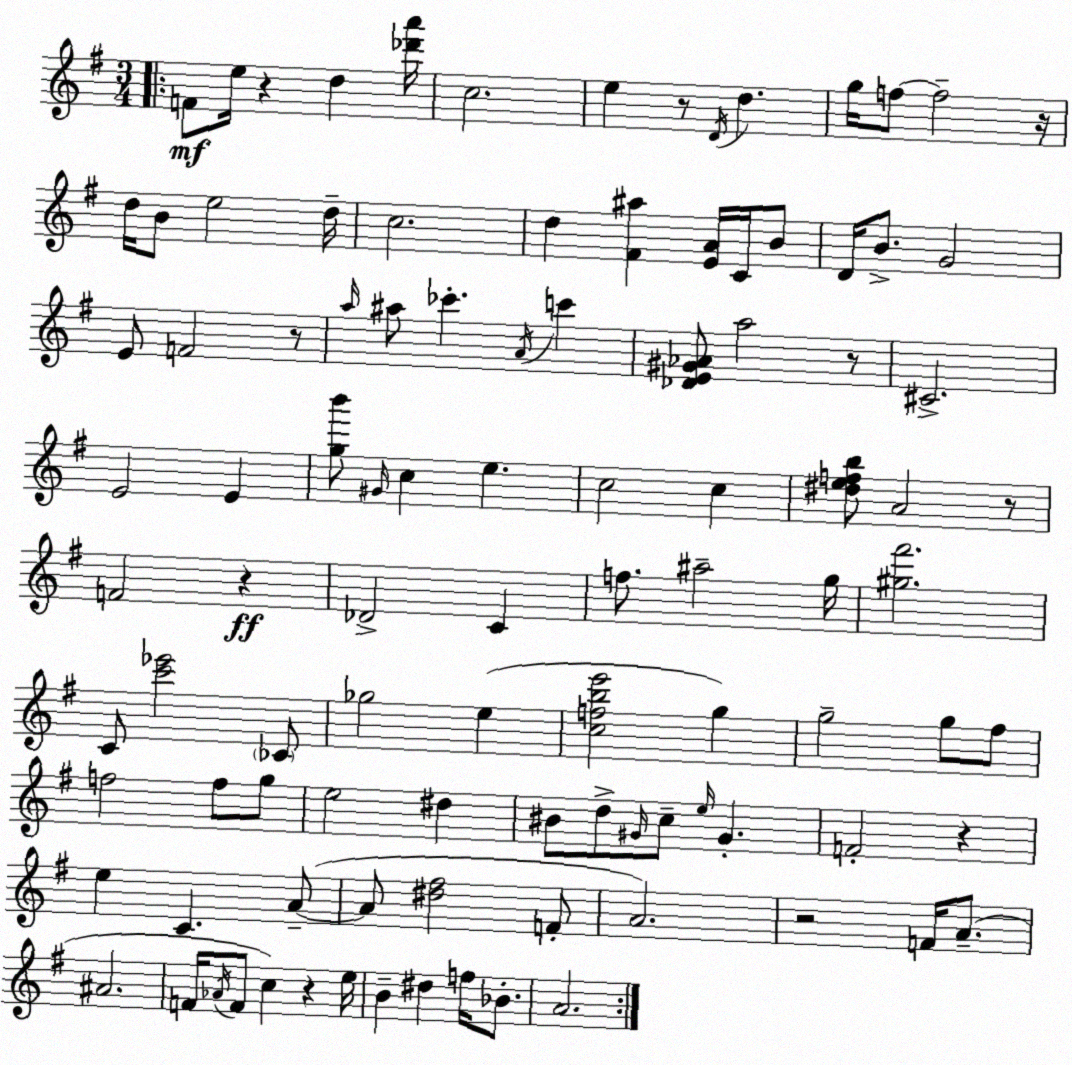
X:1
T:
M:3/4
L:1/8
K:Em
|: !mf!=F e/2 z2 d2 [_d'a']/2 | c6 | e2 z {/D/2} d3 | g/2 =f- !tenuto!=f4 z/2 |
d/2 B e4 !tenuto!d/2 | c6 | d2 [F^a]2 [E=A]/2 C/2 B | D/2 !accent!B3/2 G4 |
E =F4 z | {a/2} ^a ._c'3 {/=A/2} =c'2 | [_DE^G_A] =a4 z | !accent!^C6 |
E4 E2 | [gb'] {^G/2} c2 e3 | c4 c2 | [^de=fb] A4 z |
=F4 !ff!z2 | !accent!_D4 C2 | =f3/2 !tenuto!^a4 g/2 | [^gf']6 |
C [c'_e']4 _C | _g4 (e2 | [c=fbe']4 g2) | !tenuto!g4 g f |
=f4 =f g | e4 ^d2 | ^B !accent!d {^G/2} !tenuto!c {e/2} .^G3 | .=F4 z2 |
e2 C3 (!tenuto!A- | A [^df]4 .=F | A6) | z4 =F/2 (!tenuto!A3/2 |
^A6 | =F/2 {/_A/2} =F c2) z2 e/2 | !tenuto!B2 ^d2 =f/2 ._B3/2 | A6 :|